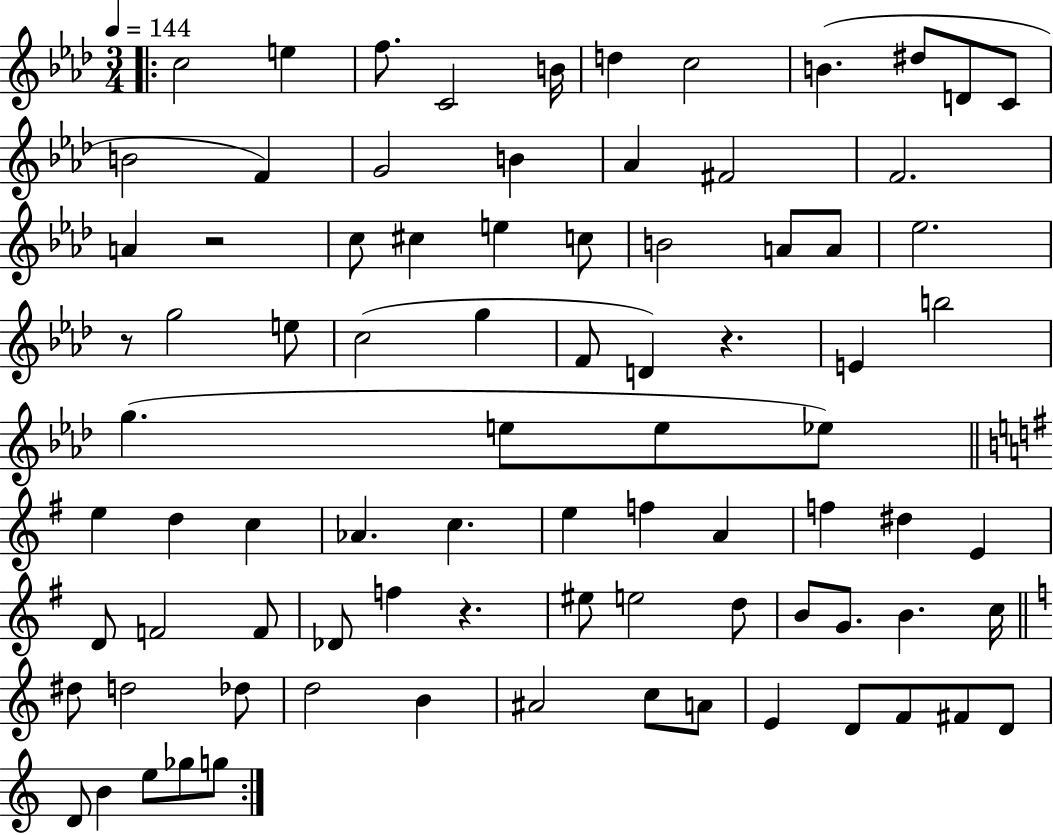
C5/h E5/q F5/e. C4/h B4/s D5/q C5/h B4/q. D#5/e D4/e C4/e B4/h F4/q G4/h B4/q Ab4/q F#4/h F4/h. A4/q R/h C5/e C#5/q E5/q C5/e B4/h A4/e A4/e Eb5/h. R/e G5/h E5/e C5/h G5/q F4/e D4/q R/q. E4/q B5/h G5/q. E5/e E5/e Eb5/e E5/q D5/q C5/q Ab4/q. C5/q. E5/q F5/q A4/q F5/q D#5/q E4/q D4/e F4/h F4/e Db4/e F5/q R/q. E#5/e E5/h D5/e B4/e G4/e. B4/q. C5/s D#5/e D5/h Db5/e D5/h B4/q A#4/h C5/e A4/e E4/q D4/e F4/e F#4/e D4/e D4/e B4/q E5/e Gb5/e G5/e